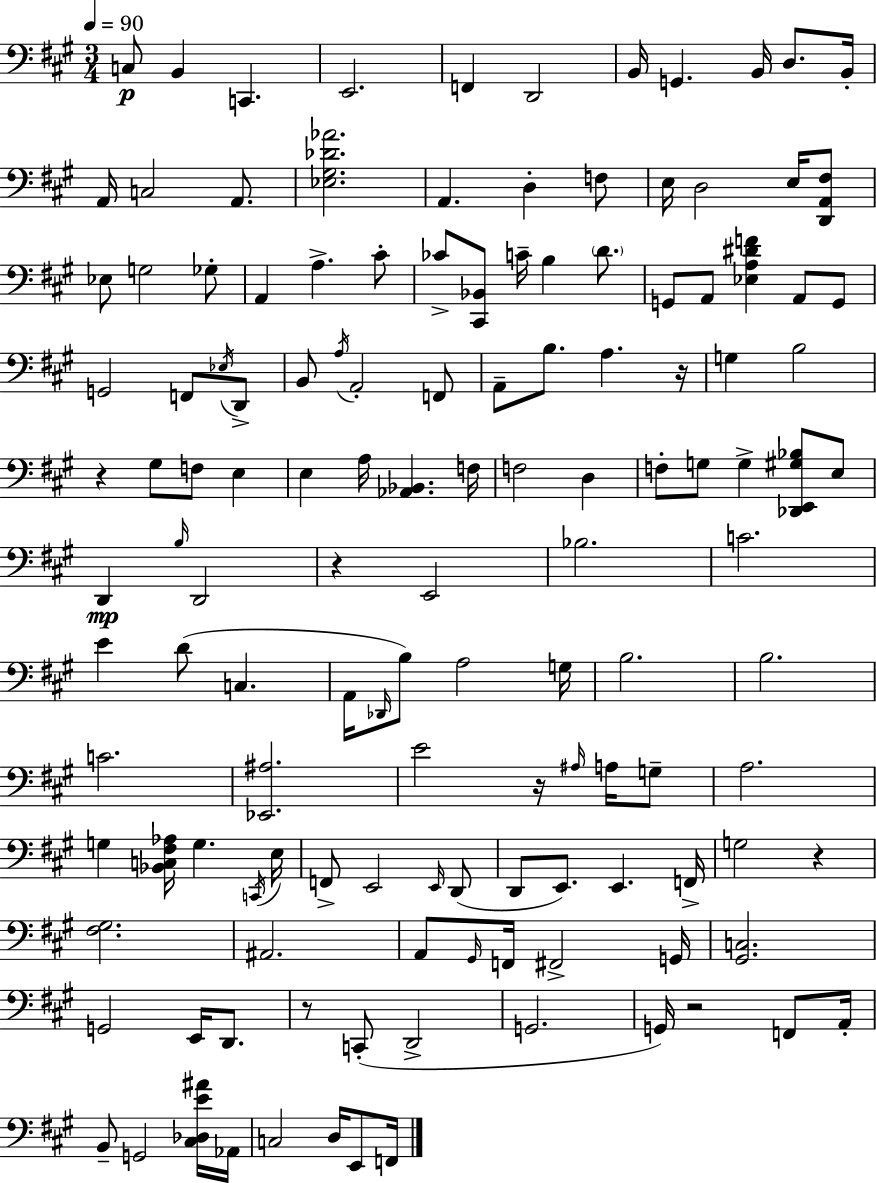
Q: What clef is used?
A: bass